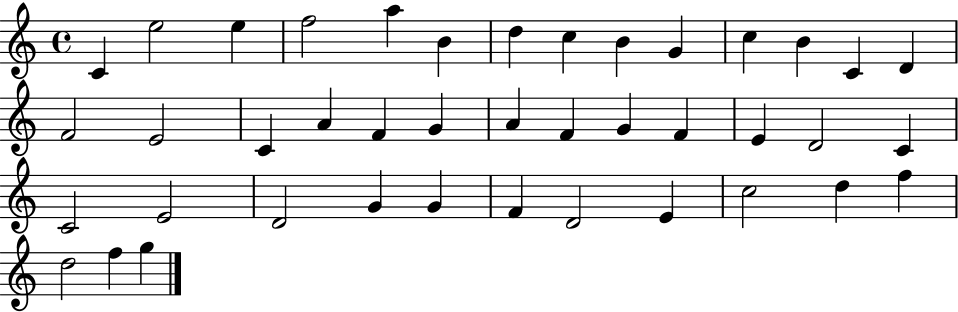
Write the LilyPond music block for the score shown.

{
  \clef treble
  \time 4/4
  \defaultTimeSignature
  \key c \major
  c'4 e''2 e''4 | f''2 a''4 b'4 | d''4 c''4 b'4 g'4 | c''4 b'4 c'4 d'4 | \break f'2 e'2 | c'4 a'4 f'4 g'4 | a'4 f'4 g'4 f'4 | e'4 d'2 c'4 | \break c'2 e'2 | d'2 g'4 g'4 | f'4 d'2 e'4 | c''2 d''4 f''4 | \break d''2 f''4 g''4 | \bar "|."
}